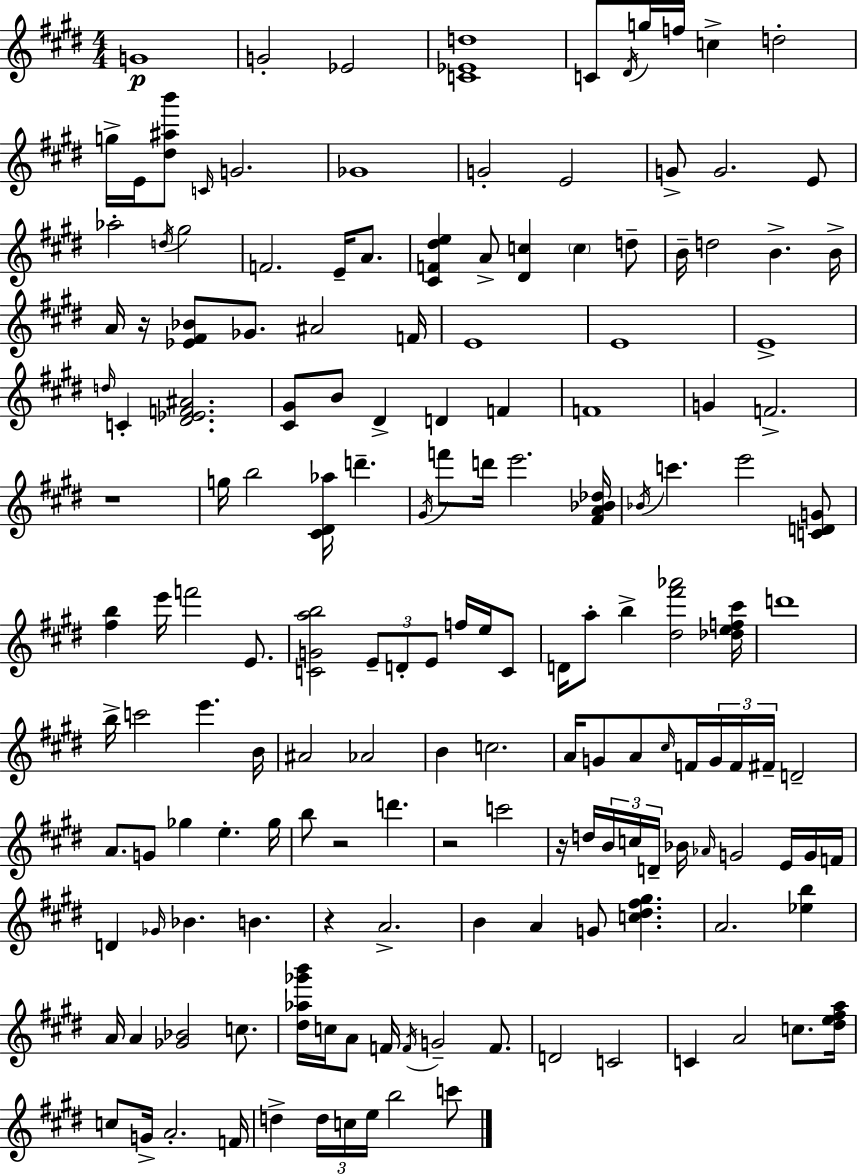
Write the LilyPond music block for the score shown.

{
  \clef treble
  \numericTimeSignature
  \time 4/4
  \key e \major
  g'1\p | g'2-. ees'2 | <c' ees' d''>1 | c'8 \acciaccatura { dis'16 } g''16 f''16 c''4-> d''2-. | \break g''16-> e'16 <dis'' ais'' b'''>8 \grace { c'16 } g'2. | ges'1 | g'2-. e'2 | g'8-> g'2. e'8 | \break aes''2-. \acciaccatura { d''16 } gis''2 | f'2. e'16-- a'8. | <cis' f' dis'' e''>4 a'8-> <dis' c''>4 \parenthesize c''4 d''8-- | b'16-- d''2 b'4.-> b'16-> | \break a'16 r16 <ees' fis' bes'>8 ges'8. ais'2 f'16 | e'1 | e'1 | e'1-> | \break \grace { d''16 } c'4-. <dis' ees' f' ais'>2. | <cis' gis'>8 b'8 dis'4-> d'4 f'4 | f'1 | g'4 f'2.-> | \break r1 | g''16 b''2 <cis' dis' aes''>16 d'''4.-- | \acciaccatura { gis'16 } f'''8 d'''16 e'''2. <fis' a' bes' des''>16 | \acciaccatura { bes'16 } c'''4. e'''2 <c' d' g'>8 | \break <fis'' b''>4 e'''16 f'''2 e'8. | <c' g' a'' b''>2 \tuplet 3/2 { e'8-- d'8-. e'8 } f''16 e''16 c'8 | d'16 a''8-. b''4-> <dis'' fis''' aes'''>2 <des'' e'' f'' cis'''>16 | d'''1 | \break b''16-> c'''2 e'''4. b'16 | ais'2 aes'2 | b'4 c''2. | a'16 g'8 a'8 \grace { cis''16 } f'16 \tuplet 3/2 { g'16 f'16 fis'16-- } d'2-- | \break a'8. g'8 ges''4 e''4.-. ges''16 | b''8 r2 d'''4. | r2 c'''2 | r16 d''16 \tuplet 3/2 { b'16 c''16 d'16-- } bes'16 \grace { aes'16 } g'2 e'16 g'16 f'16 | \break d'4 \grace { ges'16 } bes'4. b'4. | r4 a'2.-> | b'4 a'4 g'8 <c'' dis'' fis'' gis''>4. | a'2. <ees'' b''>4 | \break a'16 a'4 <ges' bes'>2 c''8. | <dis'' aes'' ges''' b'''>16 c''16 a'8 f'16 \acciaccatura { f'16 } g'2-- f'8. | d'2 c'2 | c'4 a'2 c''8. <dis'' e'' fis'' a''>16 | \break c''8 g'16-> a'2.-. f'16 | d''4-> \tuplet 3/2 { d''16 c''16 e''16 } b''2 c'''8 | \bar "|."
}